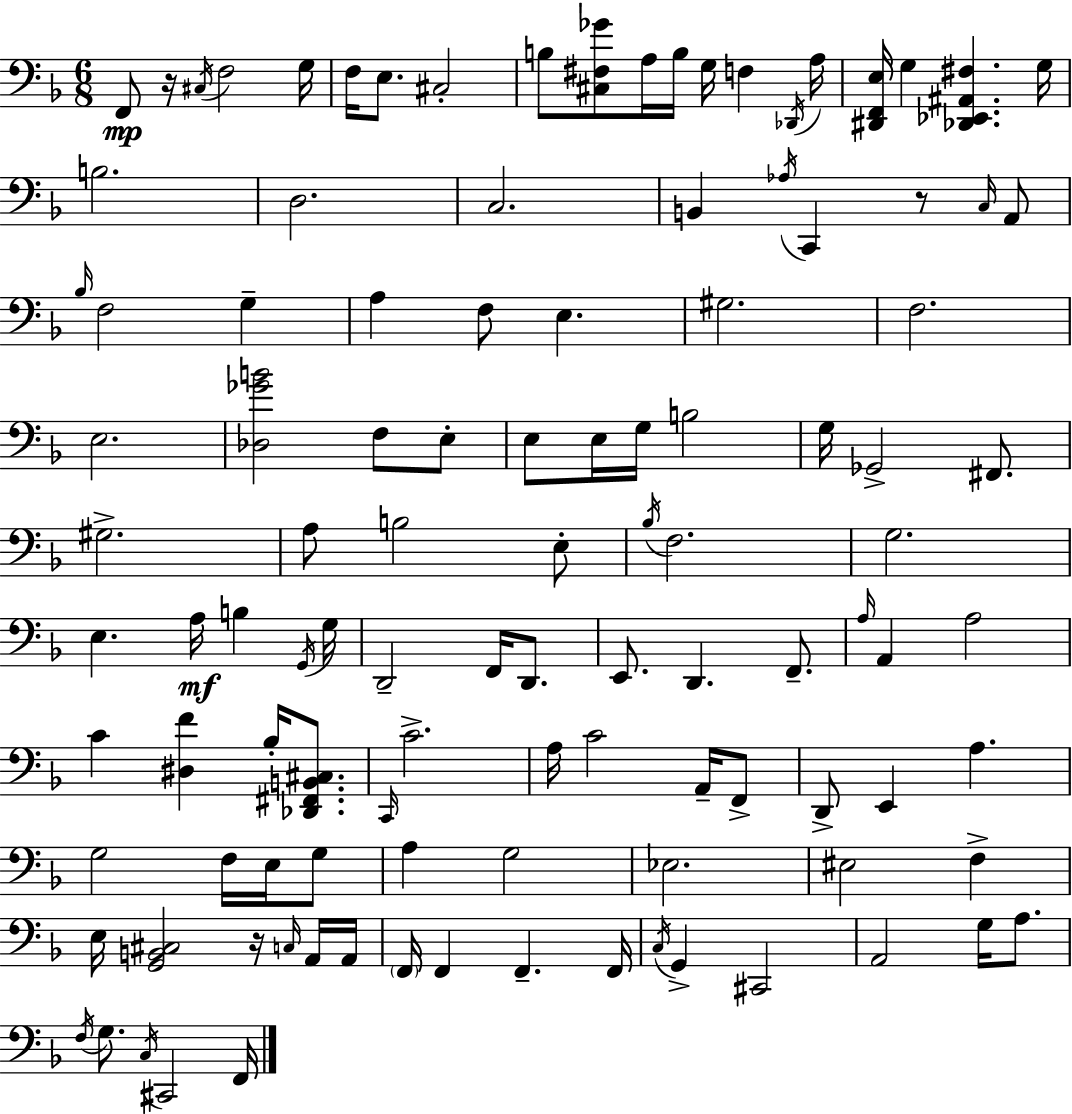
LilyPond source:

{
  \clef bass
  \numericTimeSignature
  \time 6/8
  \key f \major
  f,8\mp r16 \acciaccatura { cis16 } f2 g16 | f16 e8. cis2-. | b8 <cis fis ges'>8 a16 b16 g16 f4 \acciaccatura { des,16 } a16 | <dis, f, e>16 g4 <des, ees, ais, fis>4. g16 | \break b2. | d2. | c2. | b,4 \acciaccatura { aes16 } c,4 r8 \grace { c16 } a,8 | \break \grace { bes16 } f2 g4-- | a4 f8 e4. | gis2. | f2. | \break e2. | <des ges' b'>2 f8 e8-. | e8 e16 g16 b2 | g16 ges,2-> fis,8. | \break gis2.-> | a8 b2 e8-. | \acciaccatura { bes16 } f2. | g2. | \break e4. a16\mf b4 \acciaccatura { g,16 } g16 | d,2-- f,16 d,8. | e,8. d,4. f,8.-- | \grace { a16 } a,4 a2 | \break c'4 <dis f'>4 bes16-. <des, fis, b, cis>8. | \grace { c,16 } c'2.-> | a16 c'2 a,16-- f,8-> | d,8-> e,4 a4. | \break g2 f16 e16 g8 | a4 g2 | ees2. | eis2 f4-> | \break e16 <g, b, cis>2 r16 \grace { c16 } a,16 a,16 | \parenthesize f,16 f,4 f,4.-- f,16 | \acciaccatura { c16 } g,4-> cis,2 | a,2 g16 a8. | \break \acciaccatura { f16 } g8. \acciaccatura { c16 } cis,2 f,16 | \bar "|."
}